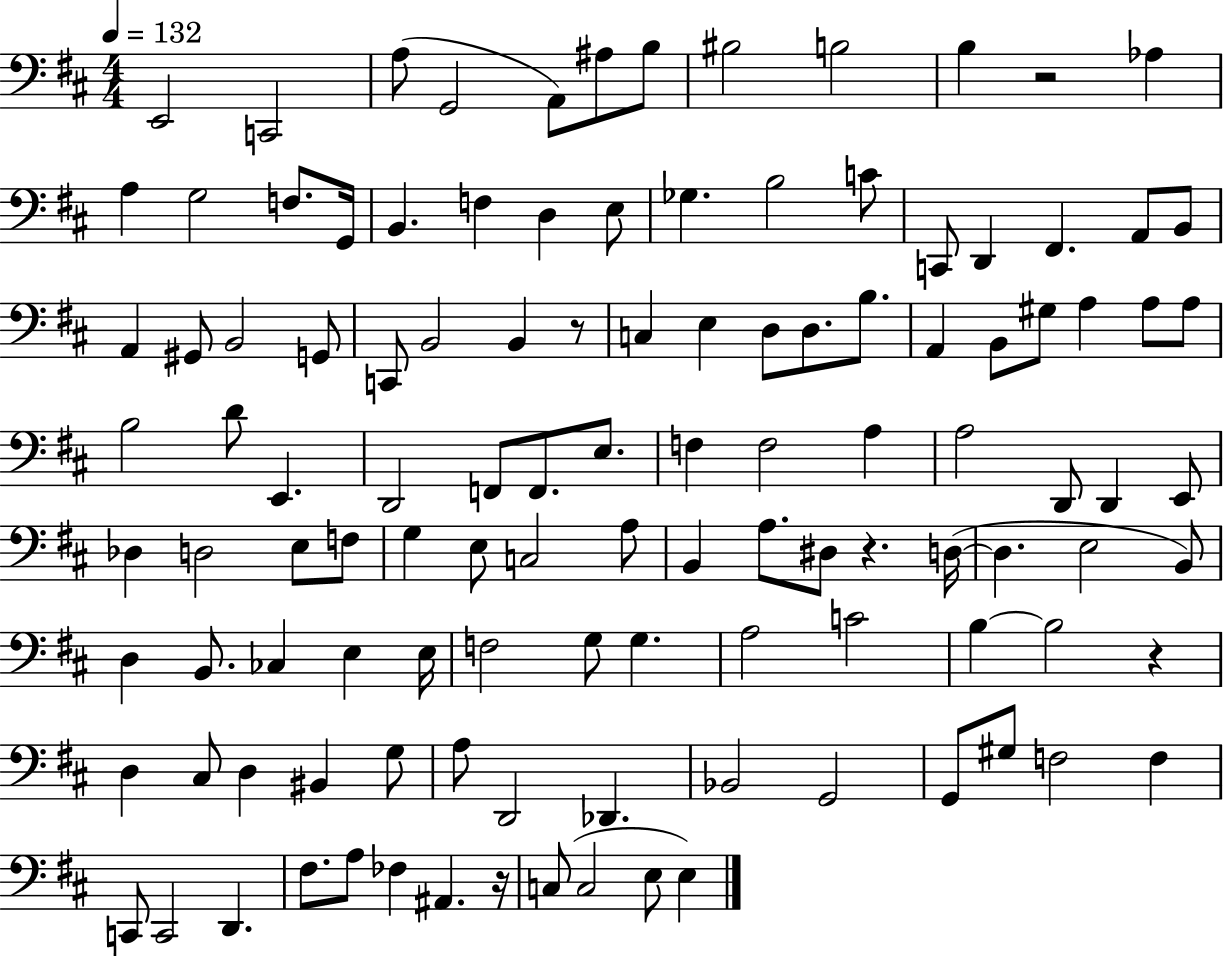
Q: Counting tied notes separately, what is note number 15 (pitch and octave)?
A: G2